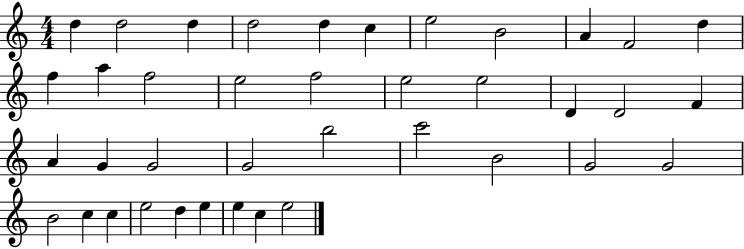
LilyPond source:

{
  \clef treble
  \numericTimeSignature
  \time 4/4
  \key c \major
  d''4 d''2 d''4 | d''2 d''4 c''4 | e''2 b'2 | a'4 f'2 d''4 | \break f''4 a''4 f''2 | e''2 f''2 | e''2 e''2 | d'4 d'2 f'4 | \break a'4 g'4 g'2 | g'2 b''2 | c'''2 b'2 | g'2 g'2 | \break b'2 c''4 c''4 | e''2 d''4 e''4 | e''4 c''4 e''2 | \bar "|."
}